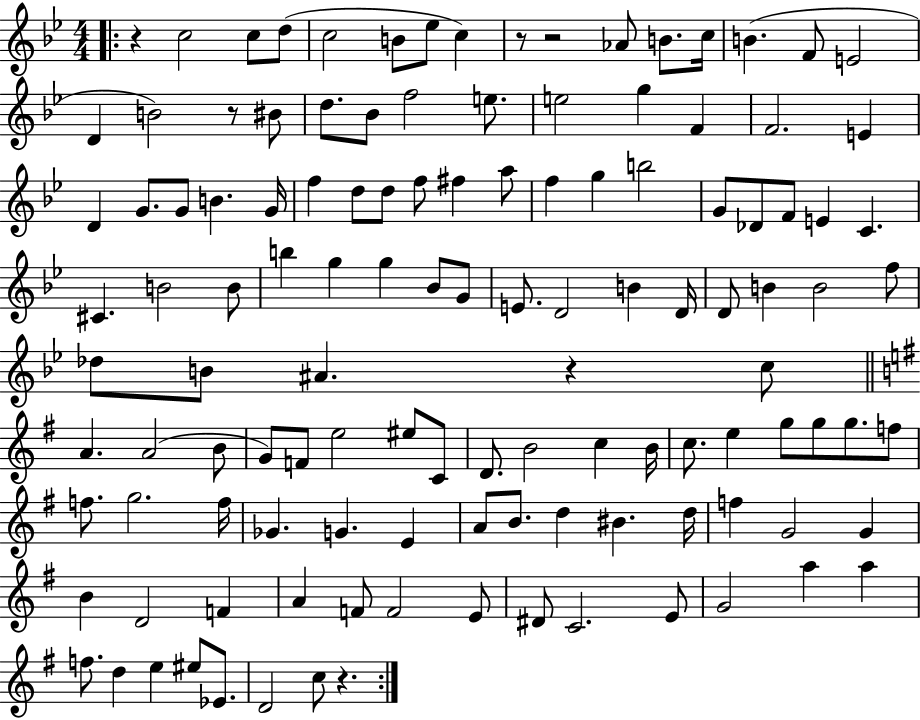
R/q C5/h C5/e D5/e C5/h B4/e Eb5/e C5/q R/e R/h Ab4/e B4/e. C5/s B4/q. F4/e E4/h D4/q B4/h R/e B#4/e D5/e. Bb4/e F5/h E5/e. E5/h G5/q F4/q F4/h. E4/q D4/q G4/e. G4/e B4/q. G4/s F5/q D5/e D5/e F5/e F#5/q A5/e F5/q G5/q B5/h G4/e Db4/e F4/e E4/q C4/q. C#4/q. B4/h B4/e B5/q G5/q G5/q Bb4/e G4/e E4/e. D4/h B4/q D4/s D4/e B4/q B4/h F5/e Db5/e B4/e A#4/q. R/q C5/e A4/q. A4/h B4/e G4/e F4/e E5/h E#5/e C4/e D4/e. B4/h C5/q B4/s C5/e. E5/q G5/e G5/e G5/e. F5/e F5/e. G5/h. F5/s Gb4/q. G4/q. E4/q A4/e B4/e. D5/q B#4/q. D5/s F5/q G4/h G4/q B4/q D4/h F4/q A4/q F4/e F4/h E4/e D#4/e C4/h. E4/e G4/h A5/q A5/q F5/e. D5/q E5/q E#5/e Eb4/e. D4/h C5/e R/q.